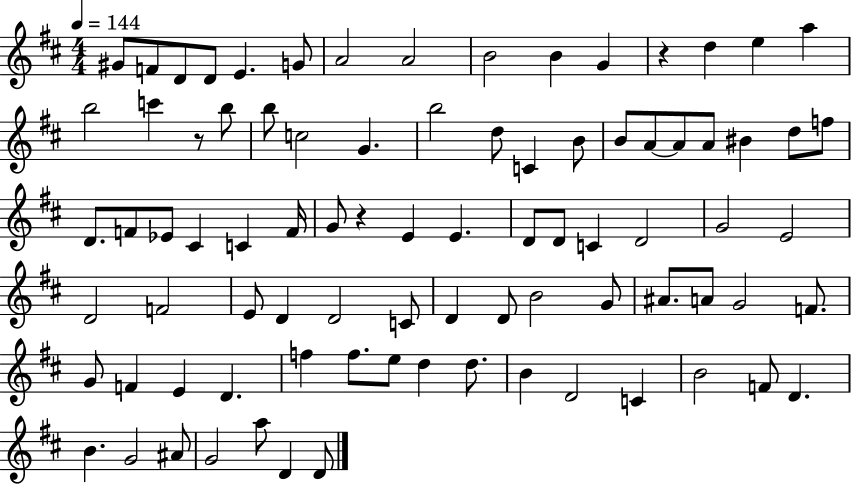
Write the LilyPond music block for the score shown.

{
  \clef treble
  \numericTimeSignature
  \time 4/4
  \key d \major
  \tempo 4 = 144
  gis'8 f'8 d'8 d'8 e'4. g'8 | a'2 a'2 | b'2 b'4 g'4 | r4 d''4 e''4 a''4 | \break b''2 c'''4 r8 b''8 | b''8 c''2 g'4. | b''2 d''8 c'4 b'8 | b'8 a'8~ a'8 a'8 bis'4 d''8 f''8 | \break d'8. f'8 ees'8 cis'4 c'4 f'16 | g'8 r4 e'4 e'4. | d'8 d'8 c'4 d'2 | g'2 e'2 | \break d'2 f'2 | e'8 d'4 d'2 c'8 | d'4 d'8 b'2 g'8 | ais'8. a'8 g'2 f'8. | \break g'8 f'4 e'4 d'4. | f''4 f''8. e''8 d''4 d''8. | b'4 d'2 c'4 | b'2 f'8 d'4. | \break b'4. g'2 ais'8 | g'2 a''8 d'4 d'8 | \bar "|."
}